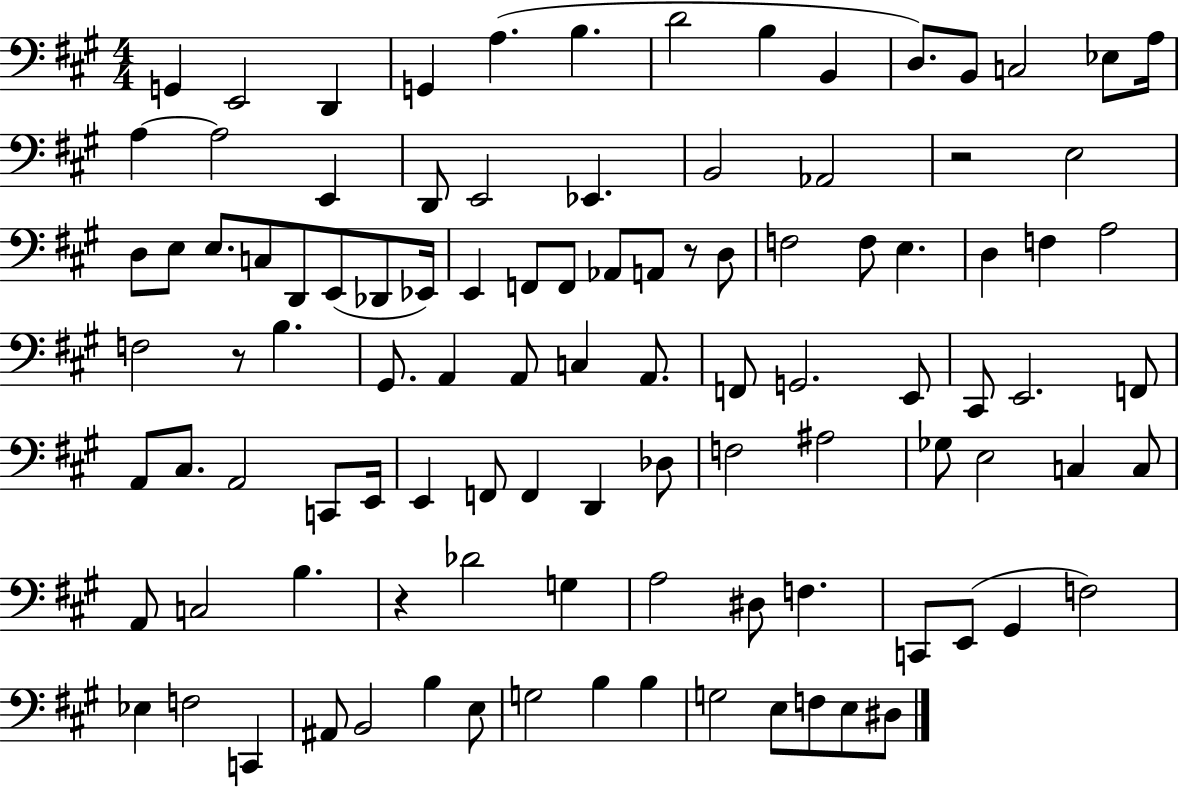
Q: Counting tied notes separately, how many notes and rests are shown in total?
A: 103